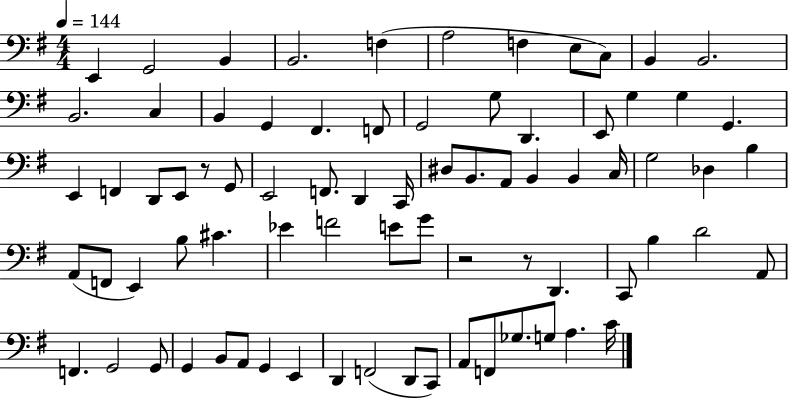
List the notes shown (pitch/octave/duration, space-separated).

E2/q G2/h B2/q B2/h. F3/q A3/h F3/q E3/e C3/e B2/q B2/h. B2/h. C3/q B2/q G2/q F#2/q. F2/e G2/h G3/e D2/q. E2/e G3/q G3/q G2/q. E2/q F2/q D2/e E2/e R/e G2/e E2/h F2/e. D2/q C2/s D#3/e B2/e. A2/e B2/q B2/q C3/s G3/h Db3/q B3/q A2/e F2/e E2/q B3/e C#4/q. Eb4/q F4/h E4/e G4/e R/h R/e D2/q. C2/e B3/q D4/h A2/e F2/q. G2/h G2/e G2/q B2/e A2/e G2/q E2/q D2/q F2/h D2/e C2/e A2/e F2/e Gb3/e. G3/e A3/q. C4/s